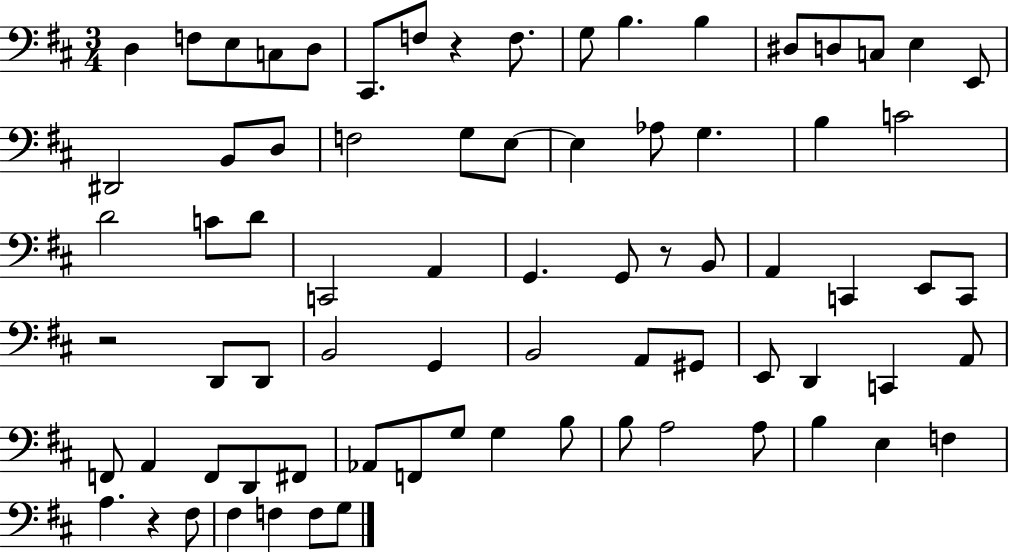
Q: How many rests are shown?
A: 4